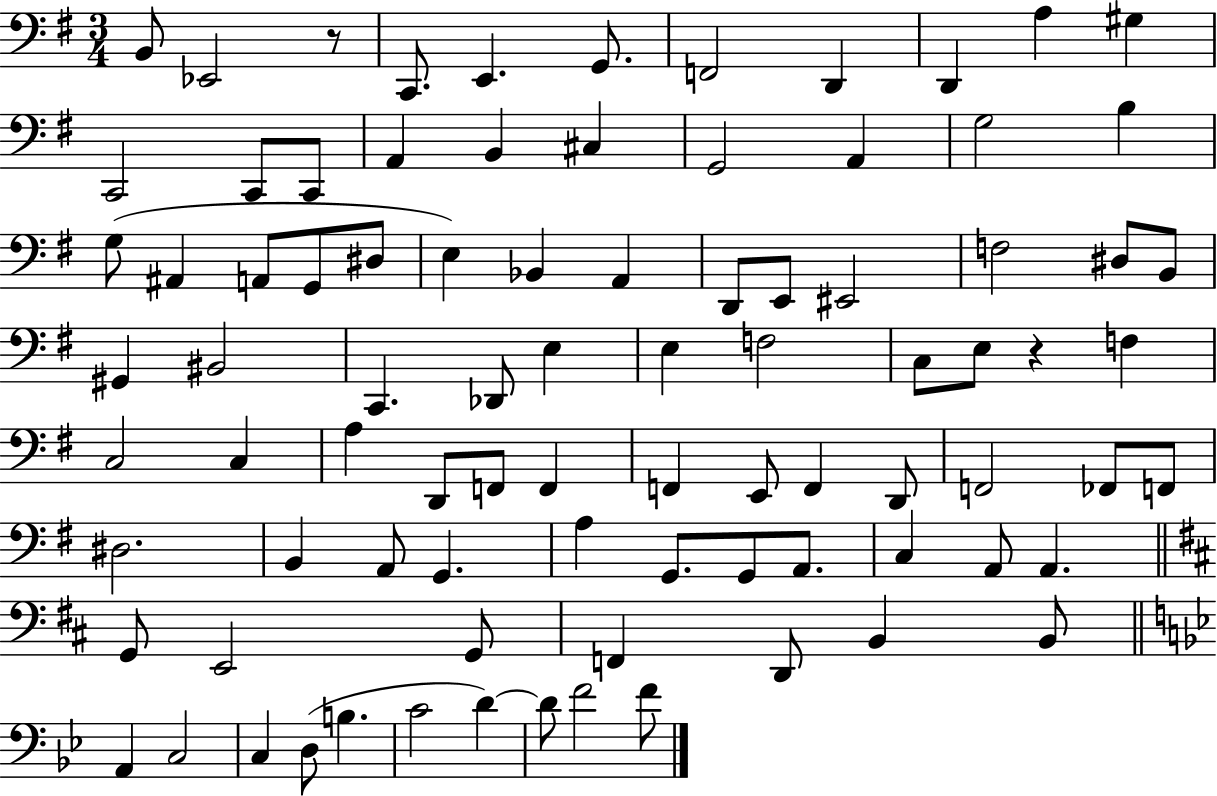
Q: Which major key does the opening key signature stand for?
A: G major